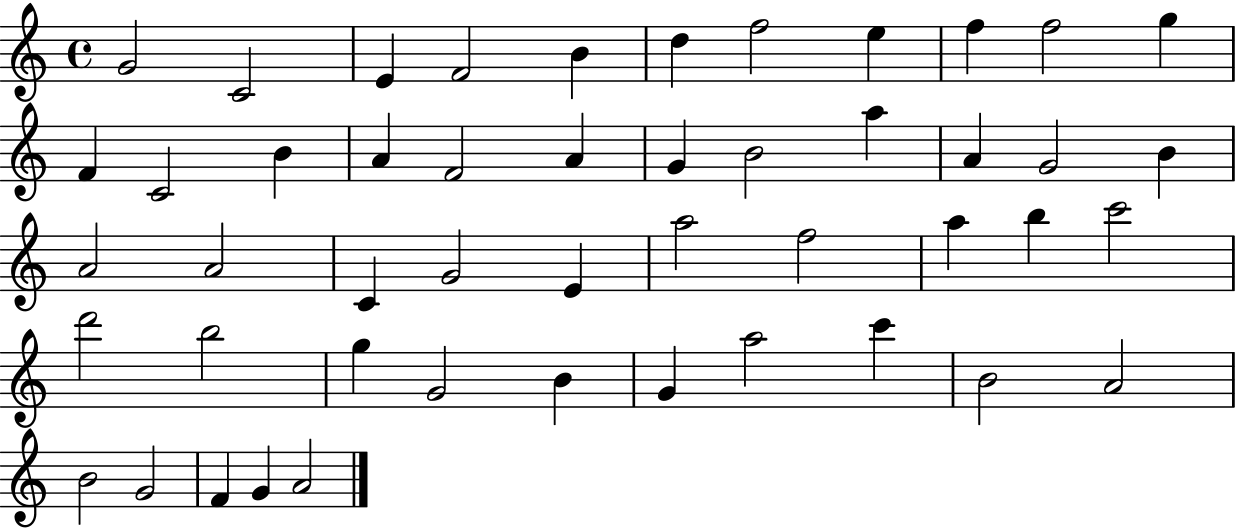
X:1
T:
M:C
L:1/8
K:C
G4 C4 | E2 F4 B2 | d2 f4 e2 | f2 f4 g2 |
F2 C4 B2 | A2 F4 A2 | G2 B4 a2 | A2 G4 B2 |
A4 A4 | C2 G4 E2 | a4 f4 | a2 b2 c'4 |
d'4 b4 | g2 G4 B2 | G2 a4 c'2 | B4 A4 |
B4 G4 | F2 G2 A4 |]